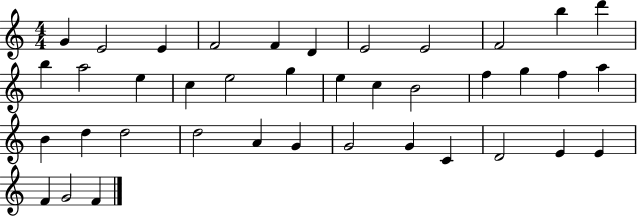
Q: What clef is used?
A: treble